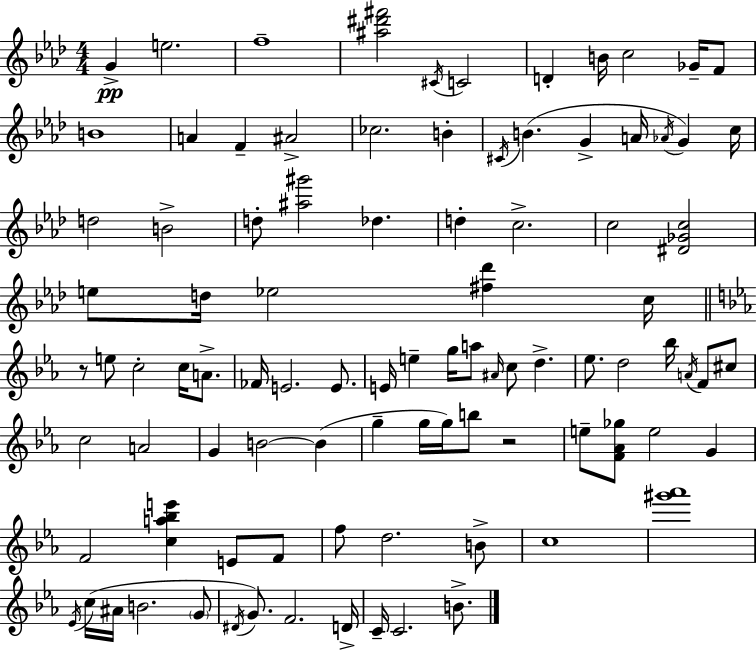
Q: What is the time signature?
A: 4/4